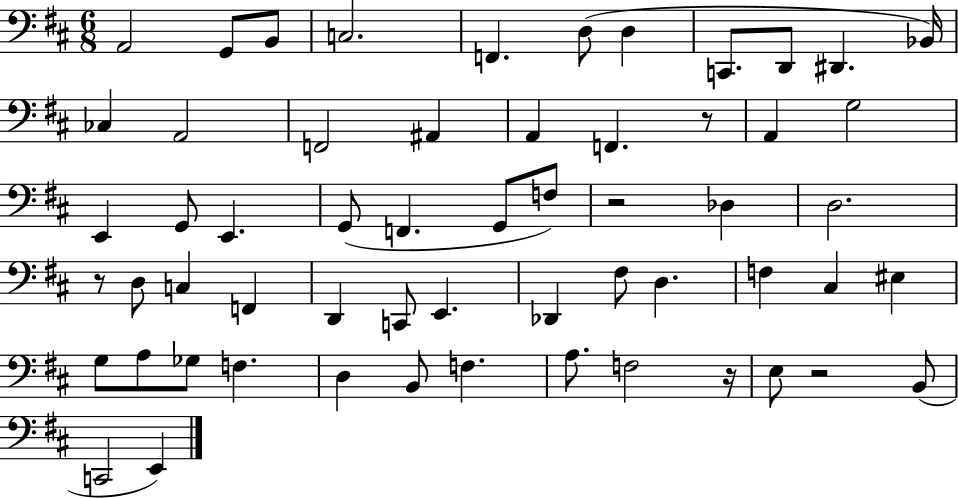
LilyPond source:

{
  \clef bass
  \numericTimeSignature
  \time 6/8
  \key d \major
  a,2 g,8 b,8 | c2. | f,4. d8( d4 | c,8. d,8 dis,4. bes,16) | \break ces4 a,2 | f,2 ais,4 | a,4 f,4. r8 | a,4 g2 | \break e,4 g,8 e,4. | g,8( f,4. g,8 f8) | r2 des4 | d2. | \break r8 d8 c4 f,4 | d,4 c,8 e,4. | des,4 fis8 d4. | f4 cis4 eis4 | \break g8 a8 ges8 f4. | d4 b,8 f4. | a8. f2 r16 | e8 r2 b,8( | \break c,2 e,4) | \bar "|."
}